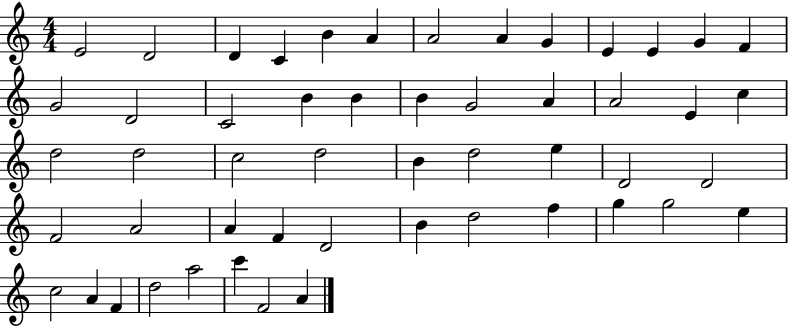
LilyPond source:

{
  \clef treble
  \numericTimeSignature
  \time 4/4
  \key c \major
  e'2 d'2 | d'4 c'4 b'4 a'4 | a'2 a'4 g'4 | e'4 e'4 g'4 f'4 | \break g'2 d'2 | c'2 b'4 b'4 | b'4 g'2 a'4 | a'2 e'4 c''4 | \break d''2 d''2 | c''2 d''2 | b'4 d''2 e''4 | d'2 d'2 | \break f'2 a'2 | a'4 f'4 d'2 | b'4 d''2 f''4 | g''4 g''2 e''4 | \break c''2 a'4 f'4 | d''2 a''2 | c'''4 f'2 a'4 | \bar "|."
}